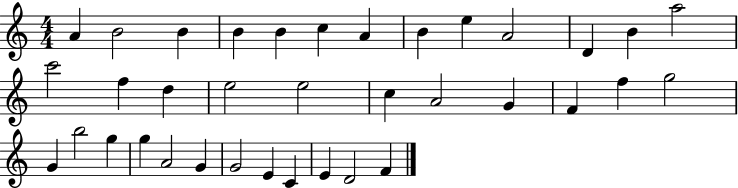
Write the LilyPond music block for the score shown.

{
  \clef treble
  \numericTimeSignature
  \time 4/4
  \key c \major
  a'4 b'2 b'4 | b'4 b'4 c''4 a'4 | b'4 e''4 a'2 | d'4 b'4 a''2 | \break c'''2 f''4 d''4 | e''2 e''2 | c''4 a'2 g'4 | f'4 f''4 g''2 | \break g'4 b''2 g''4 | g''4 a'2 g'4 | g'2 e'4 c'4 | e'4 d'2 f'4 | \break \bar "|."
}